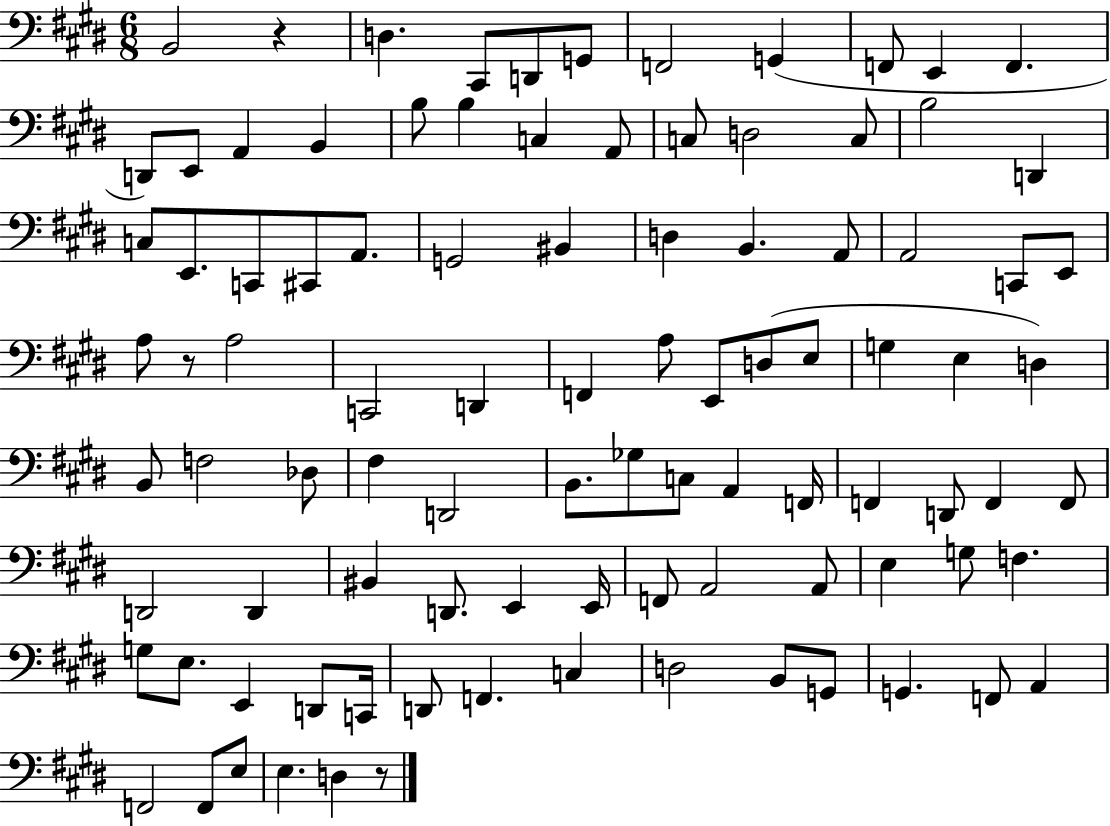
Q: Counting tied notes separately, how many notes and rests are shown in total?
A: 96